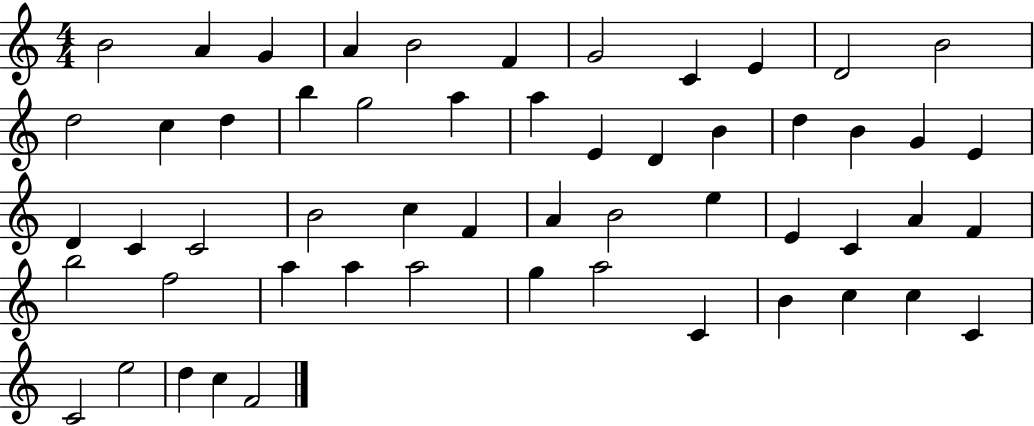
B4/h A4/q G4/q A4/q B4/h F4/q G4/h C4/q E4/q D4/h B4/h D5/h C5/q D5/q B5/q G5/h A5/q A5/q E4/q D4/q B4/q D5/q B4/q G4/q E4/q D4/q C4/q C4/h B4/h C5/q F4/q A4/q B4/h E5/q E4/q C4/q A4/q F4/q B5/h F5/h A5/q A5/q A5/h G5/q A5/h C4/q B4/q C5/q C5/q C4/q C4/h E5/h D5/q C5/q F4/h